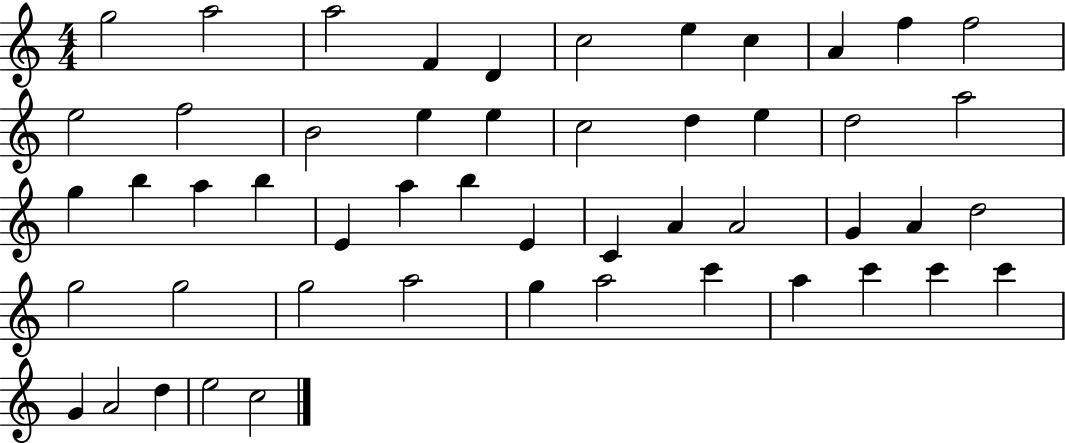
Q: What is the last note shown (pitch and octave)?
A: C5